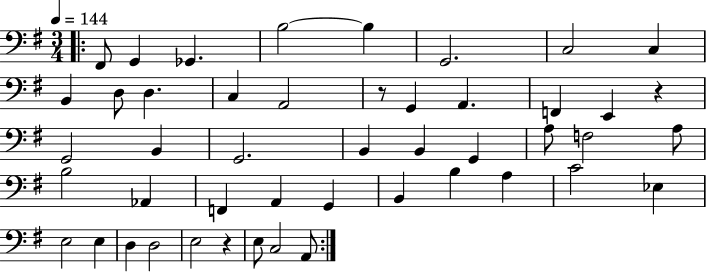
X:1
T:
M:3/4
L:1/8
Q:1/4=144
K:G clef=bass
|: F,, G,,2 _G,,3 | B,4- B,2 | G,,6 | C,4 C,2 |
B,,2 D, D,3 | C,2 A,,4 | z G,,2 A,,3 | =F,,2 E,,2 z2 |
G,,4 B,,2 | G,,6 | B,,2 B,,2 G,,2 | A, =F,4 A, |
B,4 _A,,2 | =F,,2 A,,2 G,,2 | B,,2 B,2 A,2 | C4 _E,2 |
E,4 E,2 | D,2 D,4 | E,4 z2 | E, C,4 A,, :|